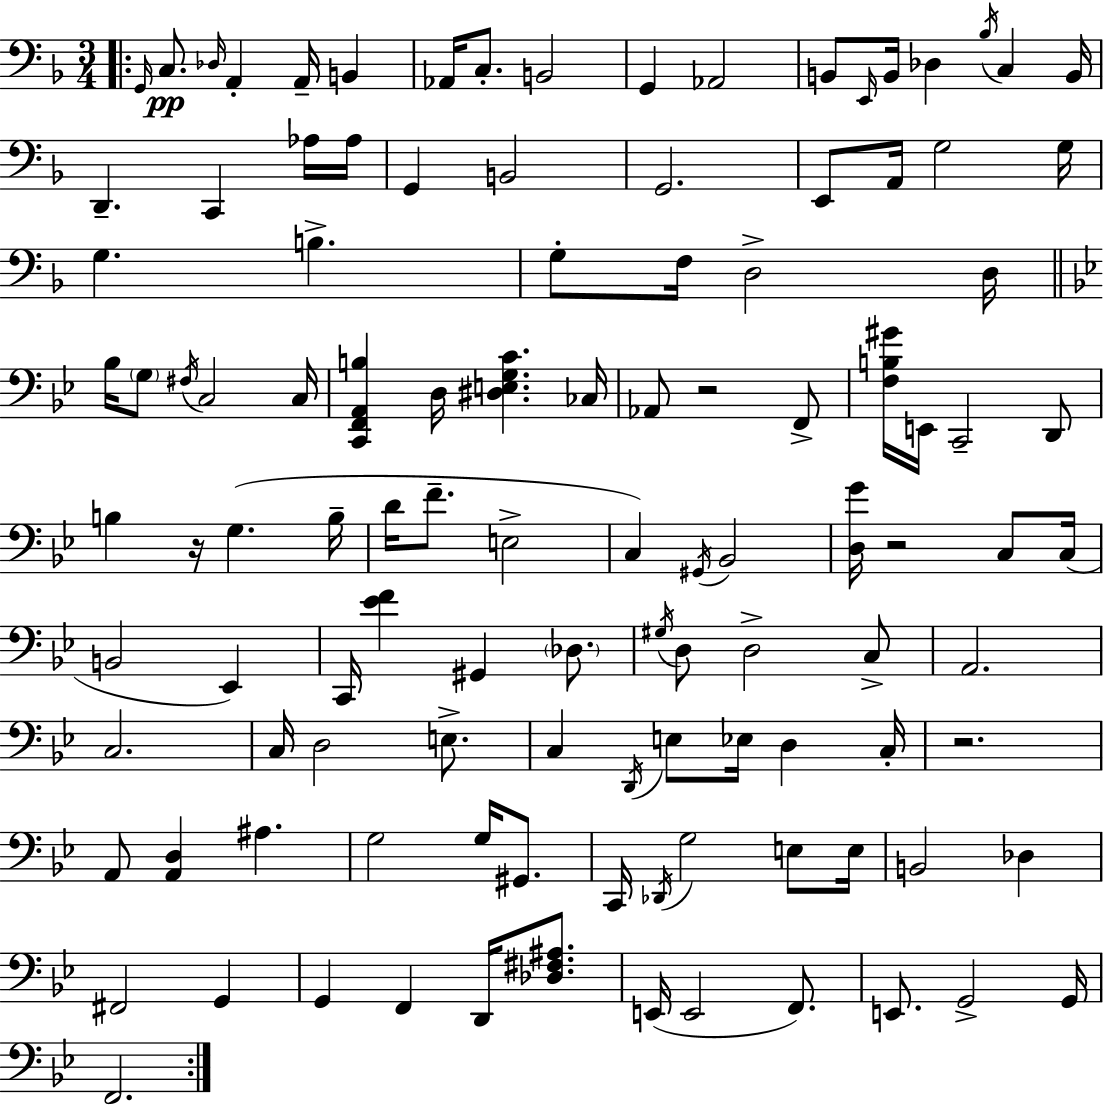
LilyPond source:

{
  \clef bass
  \numericTimeSignature
  \time 3/4
  \key d \minor
  \repeat volta 2 { \bar ".|:" \grace { g,16 }\pp c8. \grace { des16 } a,4-. a,16-- b,4 | aes,16 c8.-. b,2 | g,4 aes,2 | b,8 \grace { e,16 } b,16 des4 \acciaccatura { bes16 } c4 b,16 | \break d,4.-- c,4 aes16 aes16 | g,4 b,2 | g,2. | e,8 a,16 g2 g16 | \break g4. b4.-> | g8-. f16 d2-> d16 | \bar "||" \break \key bes \major bes16 \parenthesize g8 \acciaccatura { fis16 } c2 c16 | <c, f, a, b>4 d16 <dis e g c'>4. ces16 | aes,8 r2 f,8-> | <f b gis'>16 e,16 c,2-- d,8 | \break b4 r16 g4.( b16-- | d'16 f'8.-- e2-> | c4) \acciaccatura { gis,16 } bes,2 | <d g'>16 r2 c8 c16( | \break b,2 ees,4) | c,16 <ees' f'>4 gis,4 \parenthesize des8. | \acciaccatura { gis16 } d8 d2-> c8-> | a,2. | \break c2. | c16 d2 e8.-> | c4 \acciaccatura { d,16 } e8 ees16 d4 c16-. | r2. | \break a,8 <a, d>4 ais4. | g2 g16 gis,8. | c,16 \acciaccatura { des,16 } g2 e8 e16 | b,2 des4 | \break fis,2 g,4 | g,4 f,4 d,16 <des fis ais>8. | e,16( e,2 f,8.) | e,8. g,2-> g,16 | \break f,2. | }
}